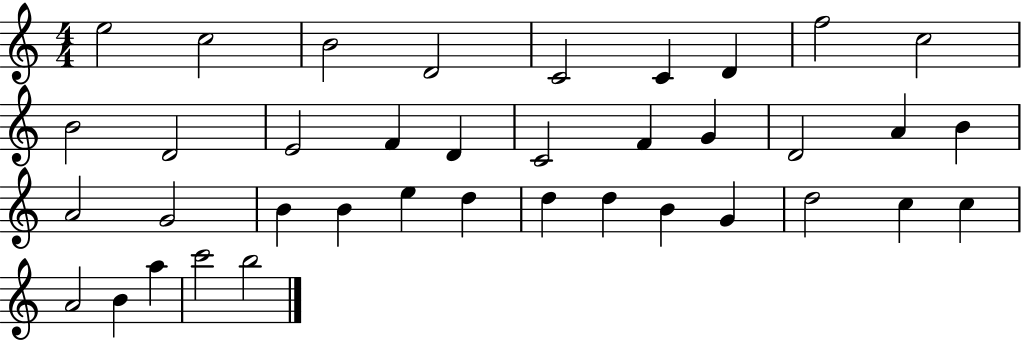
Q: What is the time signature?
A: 4/4